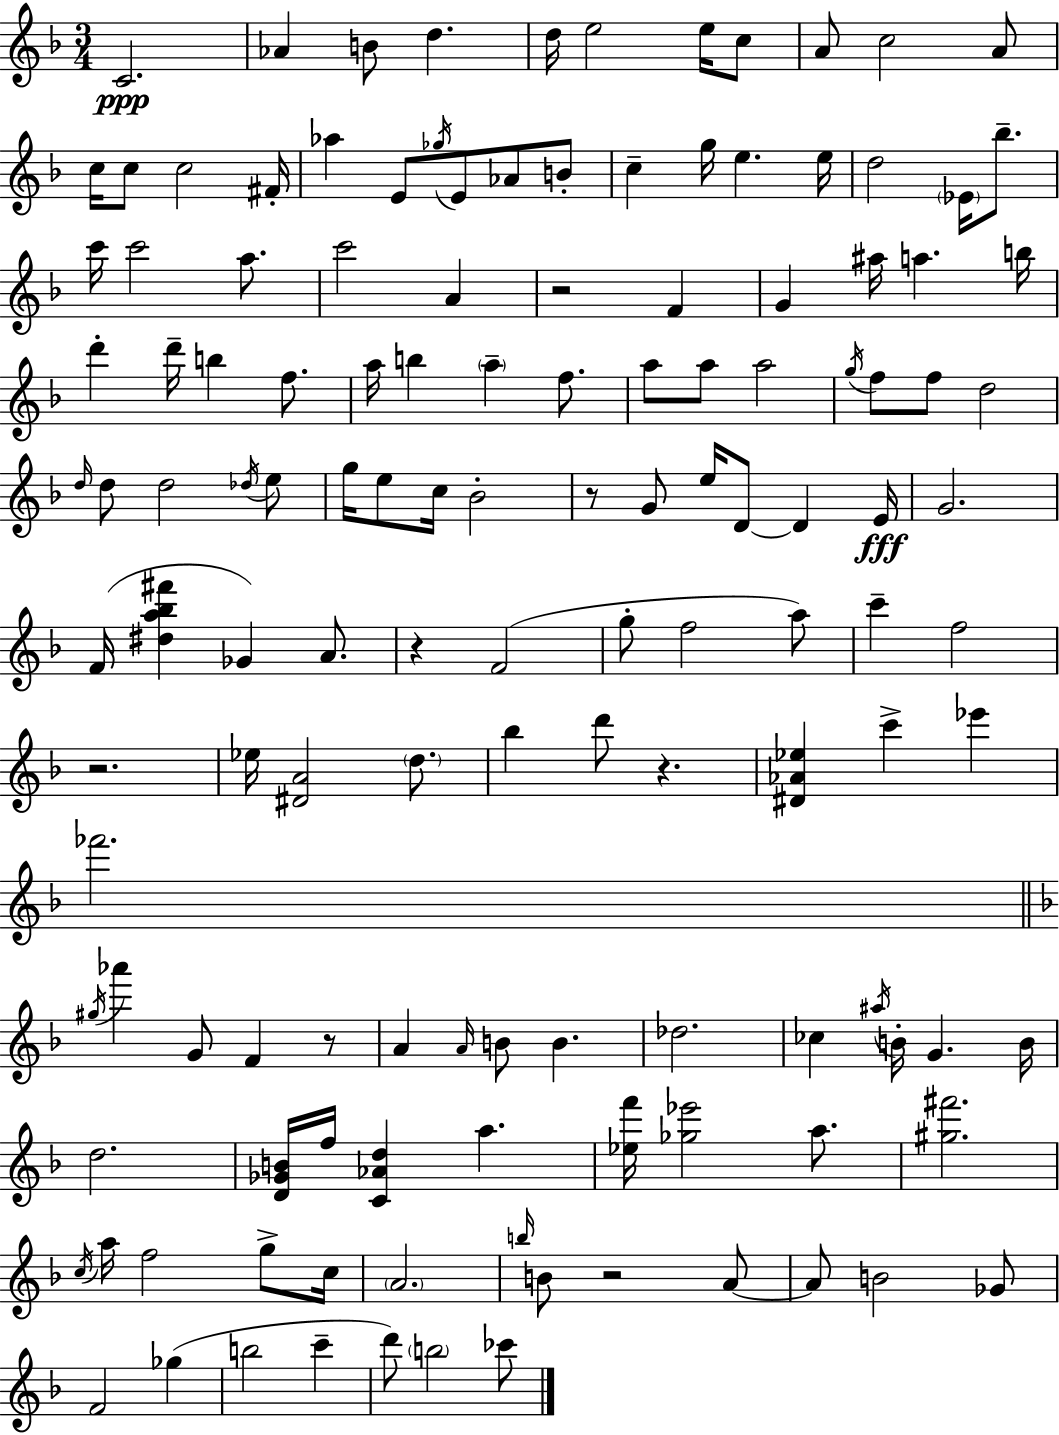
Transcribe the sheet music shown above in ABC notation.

X:1
T:
M:3/4
L:1/8
K:Dm
!ppp!C6 | _A2 =B d3 | d/2 e4 e/2 c | A c4 A |
c/2 c c4 .^F/2 | _a2 E {/_g/2} E _A .=B | !tenuto!c2 g/2 e3 e/2 | d4 _E/2 !tenuto!b3/2 |
c'/2 c'4 a3/2 | c'4 A2 | z4 F2 | G2 ^a/2 =a3 =b/2 |
.d'2 !tenuto!d'/2 =b2 f3/2 | a/2 =b2 !tenuto!a2 f3/2 | a a a4 | {/g/2} f f d4 |
{d/2} d d4 {/_d/2} e | g/2 e c/2 .B4 | z G e/2 D- D2 !fff!E/2 | G6 |
(F/2 [^dab^f']2 _G2) A3/2 | z2 (F4 | .g f4 a) | !tenuto!c'2 f4 |
z6 | _e/2 [^DA]4 =d3/2 | b2 d' z3 | [^D_A_e]2 !accent!c'2 _e'2 |
_f'6 ||
K:F
{/^g/2} _a'2 =G F2 z | A2 {A/2} =B =B3 | _d6 | _c2 {/^a/2} .=B/2 G3 =B/2 |
d6 | [D_G=B]/2 f/2 [C_Ad]2 =a3 | [_ef']/2 [_g_e']4 a3/2 | [^g^f']6 |
{/c/2} a/2 f4 !accent!g c/2 | A6 | {=b/2} =B z4 A- | A =B4 _G |
F4 (_g2 | =b4 !tenuto!c'2 | d') =b4 _c' |]